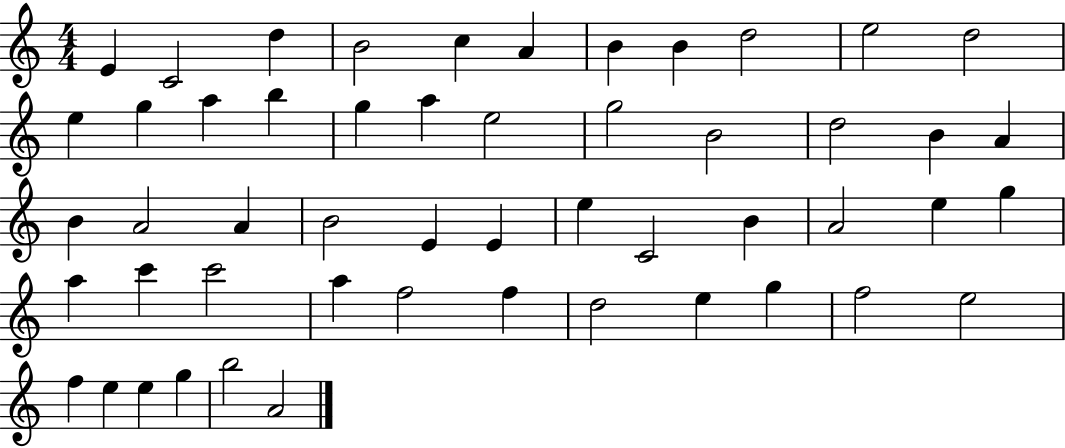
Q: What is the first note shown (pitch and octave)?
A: E4